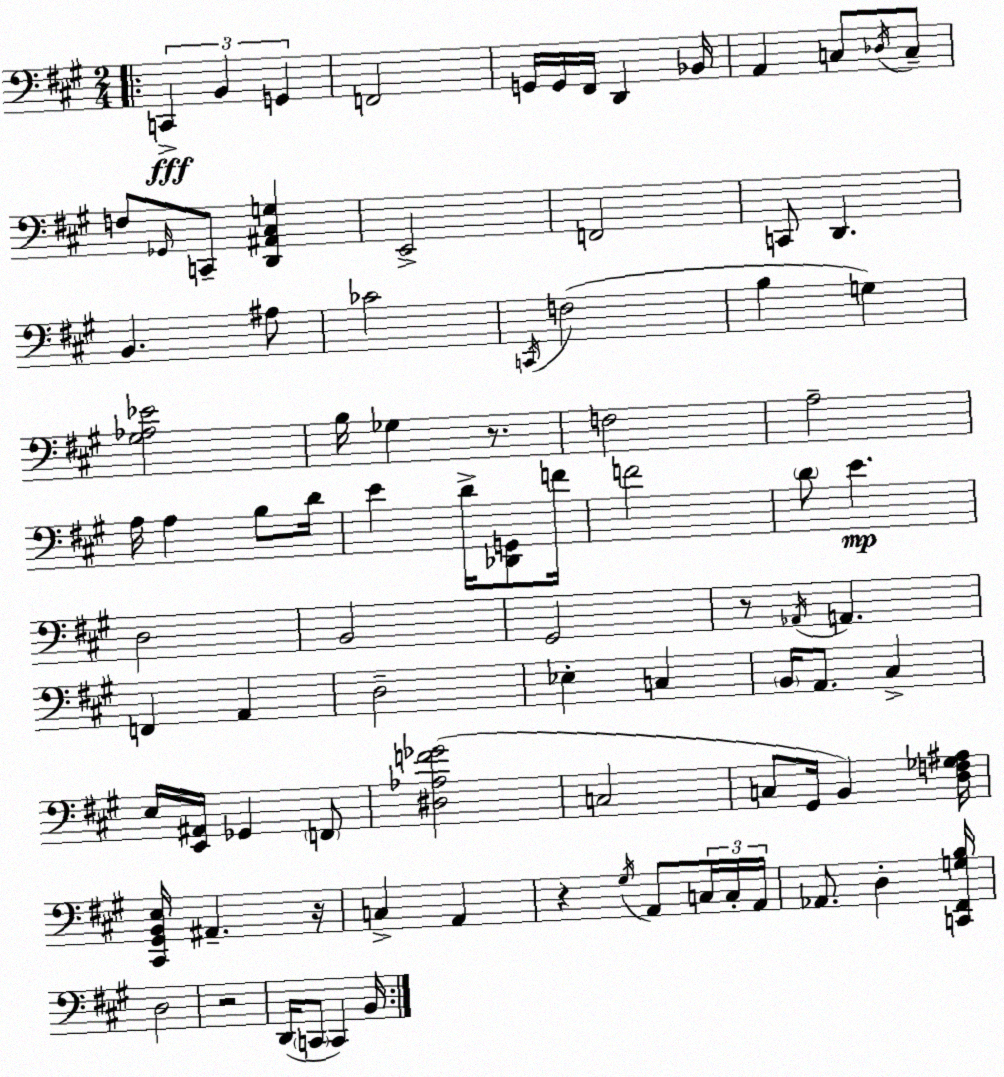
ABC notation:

X:1
T:
M:2/4
L:1/8
K:A clef=bass
|: (3!fff!!accent!=C,,2 B,,2 =G,,2 | =F,,4 | =G,,/2 =G,,/2 F,,/2 D,,2 _B,,/2 | A,,2 =C, {/_D,/2} !tenuto!=C, |
=F, {_G,,/2} !tenuto!=C,, [D,,^A,,^C,=G,]2 | !accent!E,,4 | =F,,4 | =C,, D,,3 |
B,,3 ^A, | _C4 | {/=C,,/2} (=F,4 | B,2 =G,2) |
[G,_A,_E]4 | B,/2 _G,2 z3/2 | =F,4 | !tenuto!A,4 |
A,/2 A,2 B, D/2 | E2 !accent!D/2 [_D,,=G,,] =F/2 | =F4 | D !mp!E3 |
D,4 | B,,4 | G,,4 | z {/_A,,/2} =A,,3 |
=F,,2 A,,2 | !tenuto!D,4 | ._E,2 =C,2 | B,,/2 A,,3/2 !accent!C,2 |
E,/2 [E,,^A,,]/2 _G,,2 =F,, | ([^D,_A,=F_G]4 | =C,4 | =C, G,,/2 B,,2) [D,=F,_G,^A,]/2 |
[C,,G,,B,,E,]/2 !tenuto!^A,,3 z/2 | !accent!=C,2 A,,2 | z2 {/G,/2} A,, (3=C,/2 .=C,/2 A,,/2 | _A,,3/2 .D,2 [=C,,F,,=G,B,]/2 |
D,4 | z4 | (D,,/2 =C,, =C,,2) B,,/2 :|